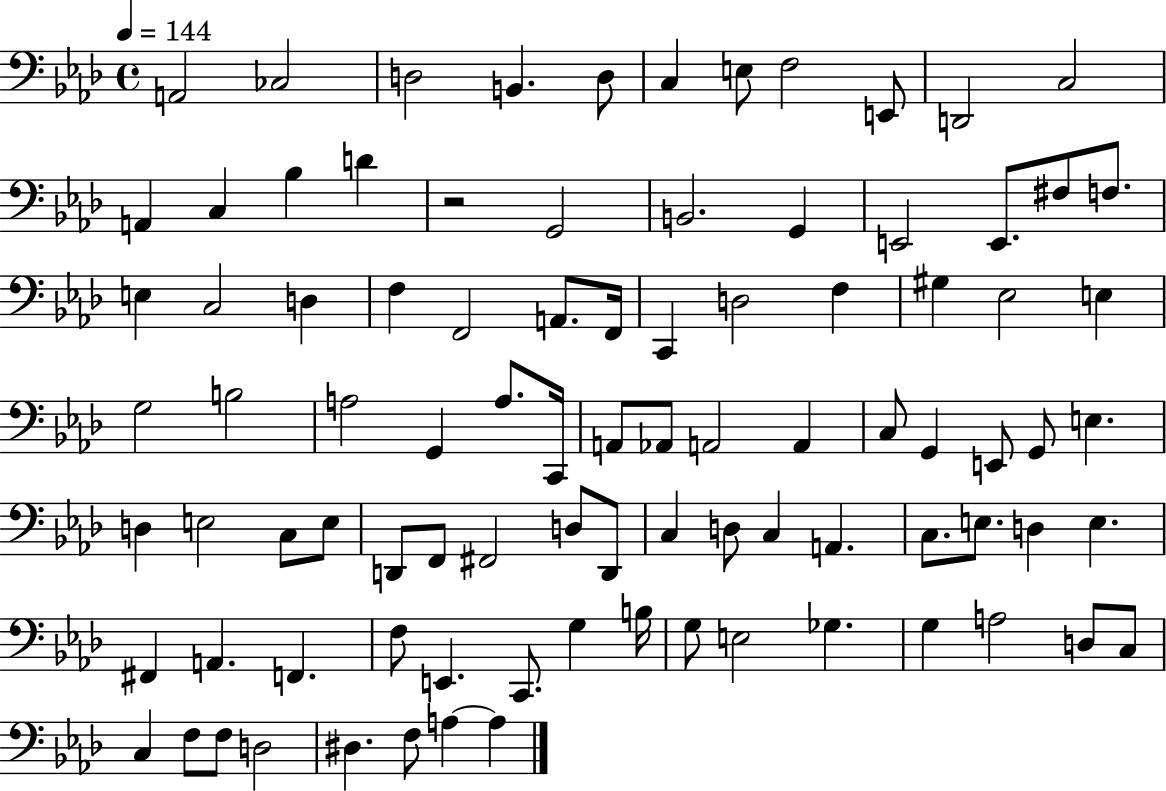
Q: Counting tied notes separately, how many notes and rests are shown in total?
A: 91